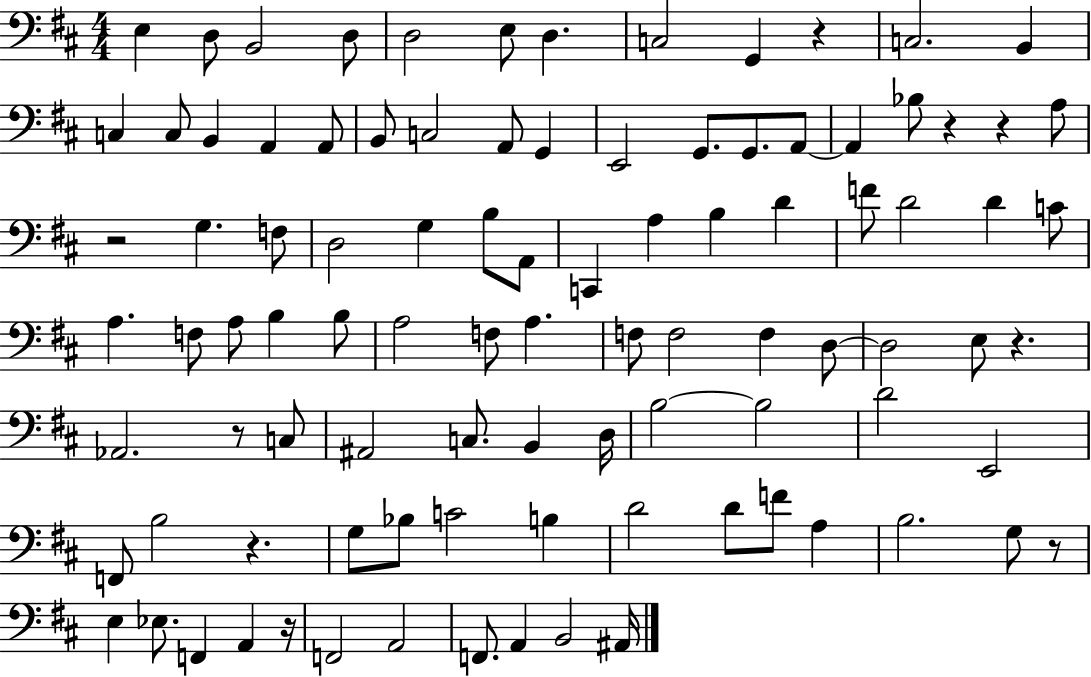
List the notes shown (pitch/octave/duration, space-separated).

E3/q D3/e B2/h D3/e D3/h E3/e D3/q. C3/h G2/q R/q C3/h. B2/q C3/q C3/e B2/q A2/q A2/e B2/e C3/h A2/e G2/q E2/h G2/e. G2/e. A2/e A2/q Bb3/e R/q R/q A3/e R/h G3/q. F3/e D3/h G3/q B3/e A2/e C2/q A3/q B3/q D4/q F4/e D4/h D4/q C4/e A3/q. F3/e A3/e B3/q B3/e A3/h F3/e A3/q. F3/e F3/h F3/q D3/e D3/h E3/e R/q. Ab2/h. R/e C3/e A#2/h C3/e. B2/q D3/s B3/h B3/h D4/h E2/h F2/e B3/h R/q. G3/e Bb3/e C4/h B3/q D4/h D4/e F4/e A3/q B3/h. G3/e R/e E3/q Eb3/e. F2/q A2/q R/s F2/h A2/h F2/e. A2/q B2/h A#2/s